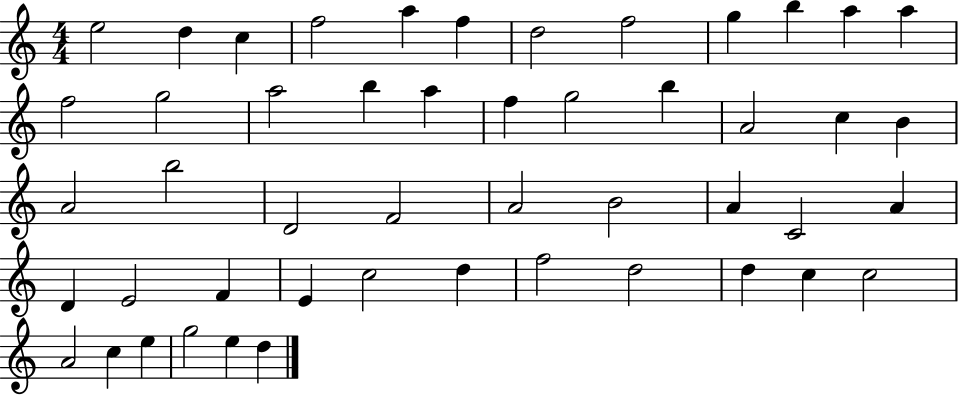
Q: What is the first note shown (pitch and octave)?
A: E5